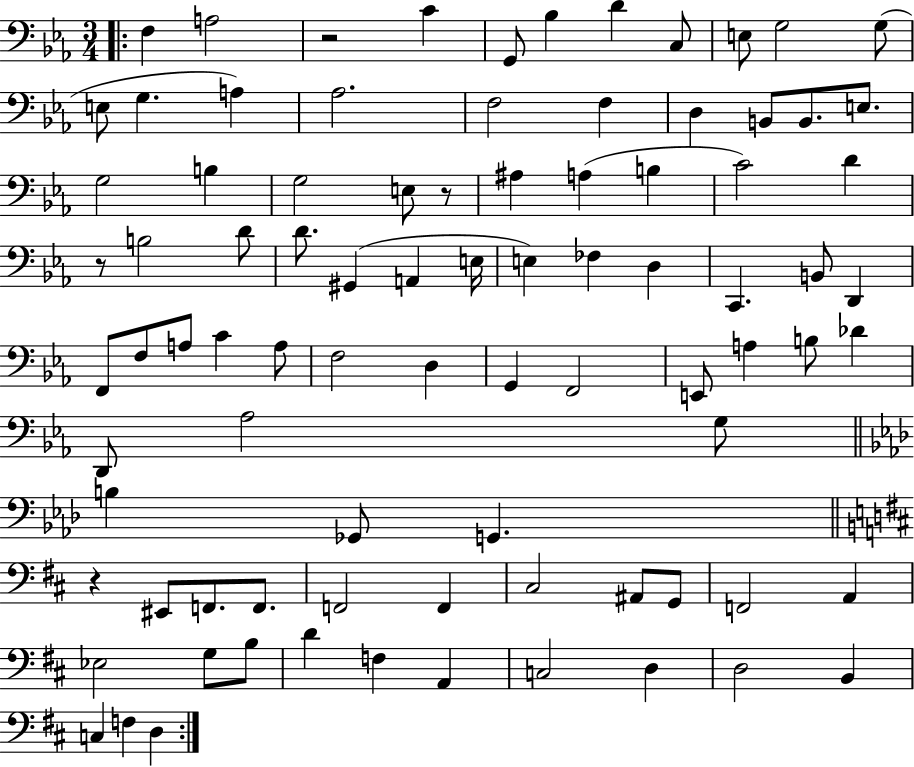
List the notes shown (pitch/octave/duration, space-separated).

F3/q A3/h R/h C4/q G2/e Bb3/q D4/q C3/e E3/e G3/h G3/e E3/e G3/q. A3/q Ab3/h. F3/h F3/q D3/q B2/e B2/e. E3/e. G3/h B3/q G3/h E3/e R/e A#3/q A3/q B3/q C4/h D4/q R/e B3/h D4/e D4/e. G#2/q A2/q E3/s E3/q Fb3/q D3/q C2/q. B2/e D2/q F2/e F3/e A3/e C4/q A3/e F3/h D3/q G2/q F2/h E2/e A3/q B3/e Db4/q D2/e Ab3/h G3/e B3/q Gb2/e G2/q. R/q E#2/e F2/e. F2/e. F2/h F2/q C#3/h A#2/e G2/e F2/h A2/q Eb3/h G3/e B3/e D4/q F3/q A2/q C3/h D3/q D3/h B2/q C3/q F3/q D3/q